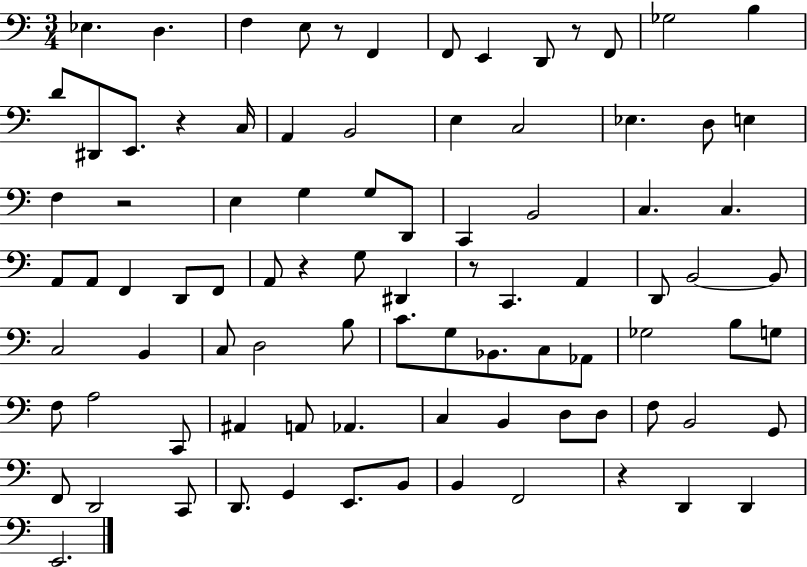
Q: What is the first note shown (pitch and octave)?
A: Eb3